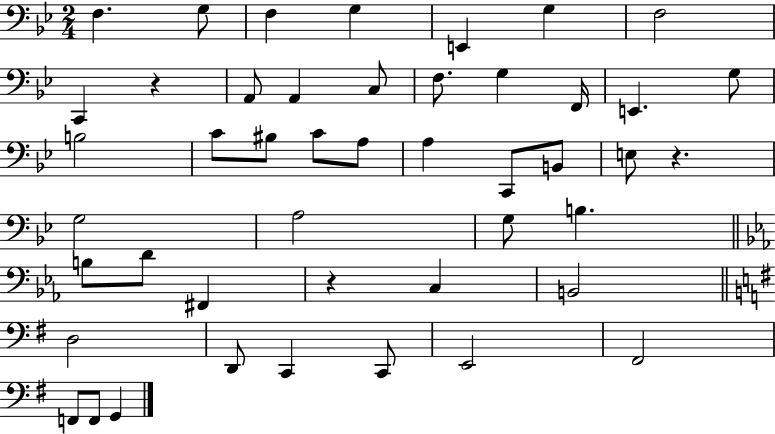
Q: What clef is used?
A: bass